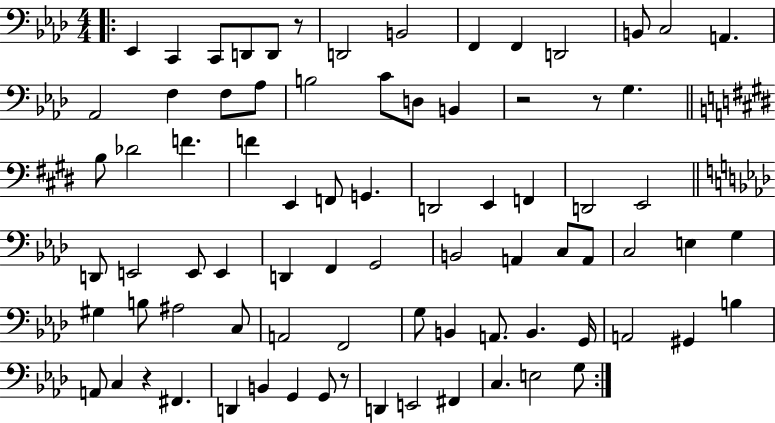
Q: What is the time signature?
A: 4/4